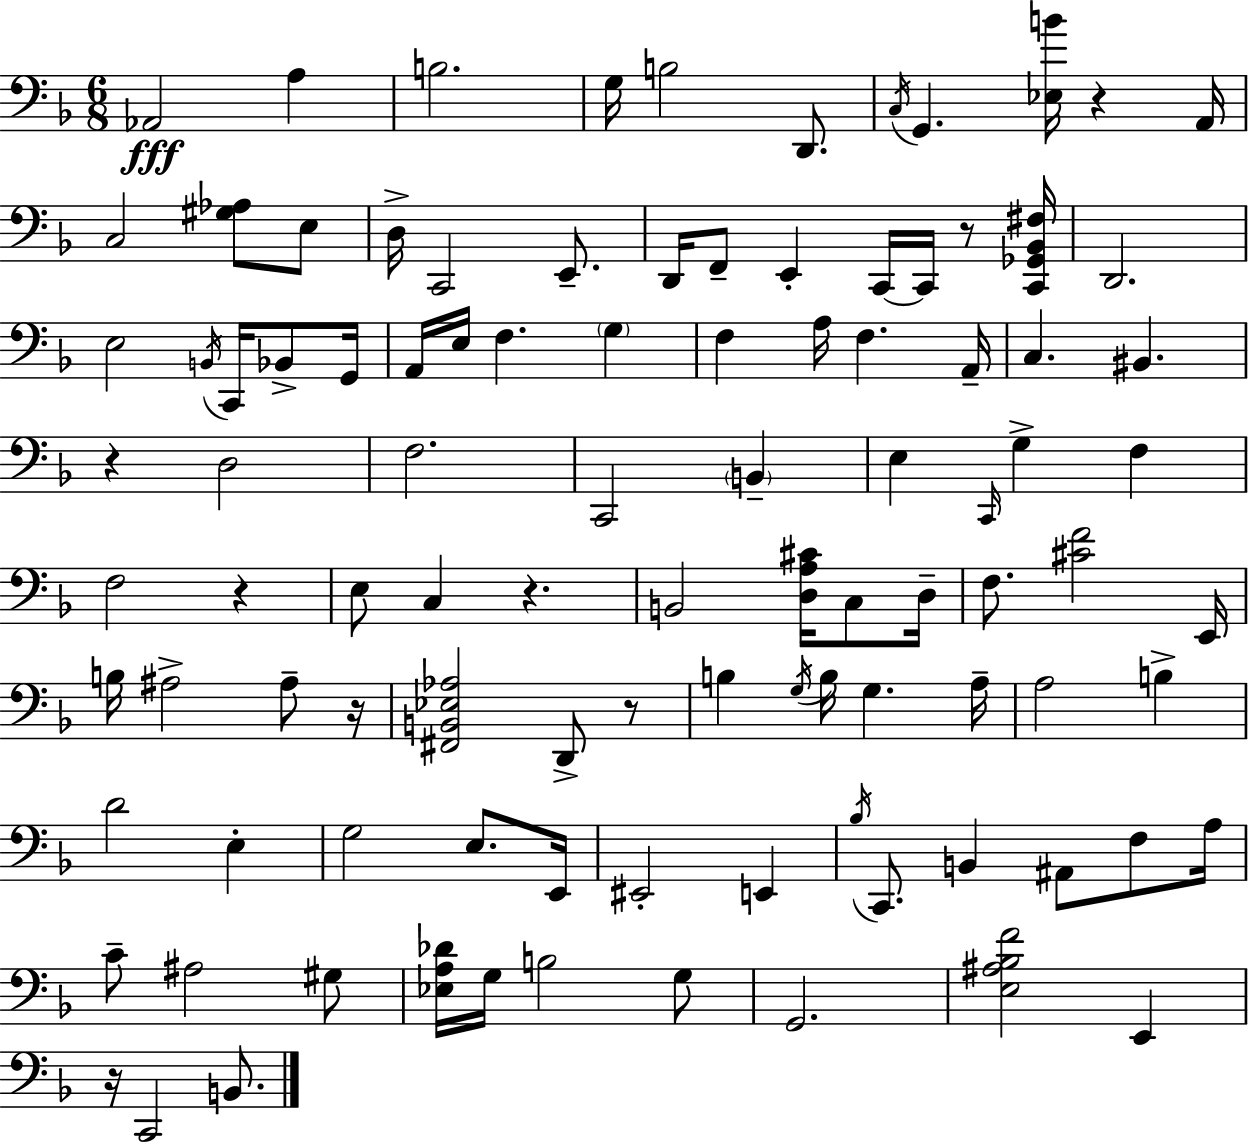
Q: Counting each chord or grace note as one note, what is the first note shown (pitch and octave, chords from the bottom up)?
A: Ab2